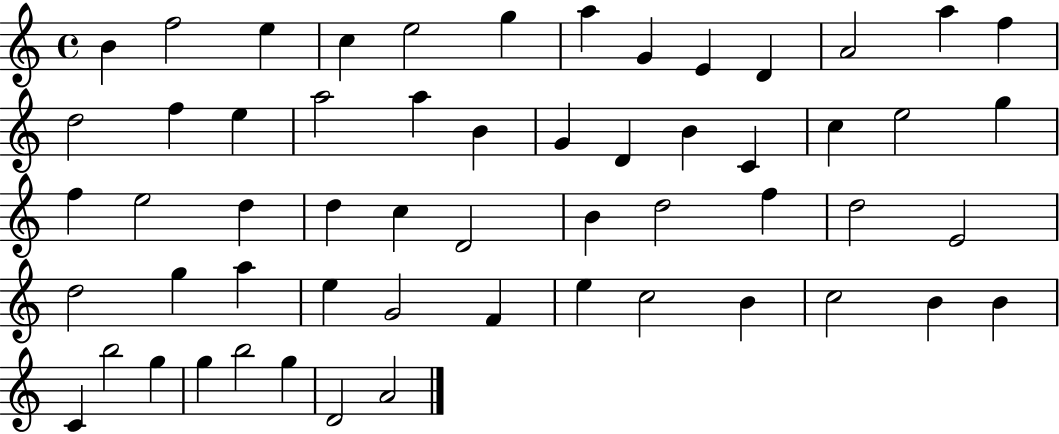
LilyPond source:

{
  \clef treble
  \time 4/4
  \defaultTimeSignature
  \key c \major
  b'4 f''2 e''4 | c''4 e''2 g''4 | a''4 g'4 e'4 d'4 | a'2 a''4 f''4 | \break d''2 f''4 e''4 | a''2 a''4 b'4 | g'4 d'4 b'4 c'4 | c''4 e''2 g''4 | \break f''4 e''2 d''4 | d''4 c''4 d'2 | b'4 d''2 f''4 | d''2 e'2 | \break d''2 g''4 a''4 | e''4 g'2 f'4 | e''4 c''2 b'4 | c''2 b'4 b'4 | \break c'4 b''2 g''4 | g''4 b''2 g''4 | d'2 a'2 | \bar "|."
}